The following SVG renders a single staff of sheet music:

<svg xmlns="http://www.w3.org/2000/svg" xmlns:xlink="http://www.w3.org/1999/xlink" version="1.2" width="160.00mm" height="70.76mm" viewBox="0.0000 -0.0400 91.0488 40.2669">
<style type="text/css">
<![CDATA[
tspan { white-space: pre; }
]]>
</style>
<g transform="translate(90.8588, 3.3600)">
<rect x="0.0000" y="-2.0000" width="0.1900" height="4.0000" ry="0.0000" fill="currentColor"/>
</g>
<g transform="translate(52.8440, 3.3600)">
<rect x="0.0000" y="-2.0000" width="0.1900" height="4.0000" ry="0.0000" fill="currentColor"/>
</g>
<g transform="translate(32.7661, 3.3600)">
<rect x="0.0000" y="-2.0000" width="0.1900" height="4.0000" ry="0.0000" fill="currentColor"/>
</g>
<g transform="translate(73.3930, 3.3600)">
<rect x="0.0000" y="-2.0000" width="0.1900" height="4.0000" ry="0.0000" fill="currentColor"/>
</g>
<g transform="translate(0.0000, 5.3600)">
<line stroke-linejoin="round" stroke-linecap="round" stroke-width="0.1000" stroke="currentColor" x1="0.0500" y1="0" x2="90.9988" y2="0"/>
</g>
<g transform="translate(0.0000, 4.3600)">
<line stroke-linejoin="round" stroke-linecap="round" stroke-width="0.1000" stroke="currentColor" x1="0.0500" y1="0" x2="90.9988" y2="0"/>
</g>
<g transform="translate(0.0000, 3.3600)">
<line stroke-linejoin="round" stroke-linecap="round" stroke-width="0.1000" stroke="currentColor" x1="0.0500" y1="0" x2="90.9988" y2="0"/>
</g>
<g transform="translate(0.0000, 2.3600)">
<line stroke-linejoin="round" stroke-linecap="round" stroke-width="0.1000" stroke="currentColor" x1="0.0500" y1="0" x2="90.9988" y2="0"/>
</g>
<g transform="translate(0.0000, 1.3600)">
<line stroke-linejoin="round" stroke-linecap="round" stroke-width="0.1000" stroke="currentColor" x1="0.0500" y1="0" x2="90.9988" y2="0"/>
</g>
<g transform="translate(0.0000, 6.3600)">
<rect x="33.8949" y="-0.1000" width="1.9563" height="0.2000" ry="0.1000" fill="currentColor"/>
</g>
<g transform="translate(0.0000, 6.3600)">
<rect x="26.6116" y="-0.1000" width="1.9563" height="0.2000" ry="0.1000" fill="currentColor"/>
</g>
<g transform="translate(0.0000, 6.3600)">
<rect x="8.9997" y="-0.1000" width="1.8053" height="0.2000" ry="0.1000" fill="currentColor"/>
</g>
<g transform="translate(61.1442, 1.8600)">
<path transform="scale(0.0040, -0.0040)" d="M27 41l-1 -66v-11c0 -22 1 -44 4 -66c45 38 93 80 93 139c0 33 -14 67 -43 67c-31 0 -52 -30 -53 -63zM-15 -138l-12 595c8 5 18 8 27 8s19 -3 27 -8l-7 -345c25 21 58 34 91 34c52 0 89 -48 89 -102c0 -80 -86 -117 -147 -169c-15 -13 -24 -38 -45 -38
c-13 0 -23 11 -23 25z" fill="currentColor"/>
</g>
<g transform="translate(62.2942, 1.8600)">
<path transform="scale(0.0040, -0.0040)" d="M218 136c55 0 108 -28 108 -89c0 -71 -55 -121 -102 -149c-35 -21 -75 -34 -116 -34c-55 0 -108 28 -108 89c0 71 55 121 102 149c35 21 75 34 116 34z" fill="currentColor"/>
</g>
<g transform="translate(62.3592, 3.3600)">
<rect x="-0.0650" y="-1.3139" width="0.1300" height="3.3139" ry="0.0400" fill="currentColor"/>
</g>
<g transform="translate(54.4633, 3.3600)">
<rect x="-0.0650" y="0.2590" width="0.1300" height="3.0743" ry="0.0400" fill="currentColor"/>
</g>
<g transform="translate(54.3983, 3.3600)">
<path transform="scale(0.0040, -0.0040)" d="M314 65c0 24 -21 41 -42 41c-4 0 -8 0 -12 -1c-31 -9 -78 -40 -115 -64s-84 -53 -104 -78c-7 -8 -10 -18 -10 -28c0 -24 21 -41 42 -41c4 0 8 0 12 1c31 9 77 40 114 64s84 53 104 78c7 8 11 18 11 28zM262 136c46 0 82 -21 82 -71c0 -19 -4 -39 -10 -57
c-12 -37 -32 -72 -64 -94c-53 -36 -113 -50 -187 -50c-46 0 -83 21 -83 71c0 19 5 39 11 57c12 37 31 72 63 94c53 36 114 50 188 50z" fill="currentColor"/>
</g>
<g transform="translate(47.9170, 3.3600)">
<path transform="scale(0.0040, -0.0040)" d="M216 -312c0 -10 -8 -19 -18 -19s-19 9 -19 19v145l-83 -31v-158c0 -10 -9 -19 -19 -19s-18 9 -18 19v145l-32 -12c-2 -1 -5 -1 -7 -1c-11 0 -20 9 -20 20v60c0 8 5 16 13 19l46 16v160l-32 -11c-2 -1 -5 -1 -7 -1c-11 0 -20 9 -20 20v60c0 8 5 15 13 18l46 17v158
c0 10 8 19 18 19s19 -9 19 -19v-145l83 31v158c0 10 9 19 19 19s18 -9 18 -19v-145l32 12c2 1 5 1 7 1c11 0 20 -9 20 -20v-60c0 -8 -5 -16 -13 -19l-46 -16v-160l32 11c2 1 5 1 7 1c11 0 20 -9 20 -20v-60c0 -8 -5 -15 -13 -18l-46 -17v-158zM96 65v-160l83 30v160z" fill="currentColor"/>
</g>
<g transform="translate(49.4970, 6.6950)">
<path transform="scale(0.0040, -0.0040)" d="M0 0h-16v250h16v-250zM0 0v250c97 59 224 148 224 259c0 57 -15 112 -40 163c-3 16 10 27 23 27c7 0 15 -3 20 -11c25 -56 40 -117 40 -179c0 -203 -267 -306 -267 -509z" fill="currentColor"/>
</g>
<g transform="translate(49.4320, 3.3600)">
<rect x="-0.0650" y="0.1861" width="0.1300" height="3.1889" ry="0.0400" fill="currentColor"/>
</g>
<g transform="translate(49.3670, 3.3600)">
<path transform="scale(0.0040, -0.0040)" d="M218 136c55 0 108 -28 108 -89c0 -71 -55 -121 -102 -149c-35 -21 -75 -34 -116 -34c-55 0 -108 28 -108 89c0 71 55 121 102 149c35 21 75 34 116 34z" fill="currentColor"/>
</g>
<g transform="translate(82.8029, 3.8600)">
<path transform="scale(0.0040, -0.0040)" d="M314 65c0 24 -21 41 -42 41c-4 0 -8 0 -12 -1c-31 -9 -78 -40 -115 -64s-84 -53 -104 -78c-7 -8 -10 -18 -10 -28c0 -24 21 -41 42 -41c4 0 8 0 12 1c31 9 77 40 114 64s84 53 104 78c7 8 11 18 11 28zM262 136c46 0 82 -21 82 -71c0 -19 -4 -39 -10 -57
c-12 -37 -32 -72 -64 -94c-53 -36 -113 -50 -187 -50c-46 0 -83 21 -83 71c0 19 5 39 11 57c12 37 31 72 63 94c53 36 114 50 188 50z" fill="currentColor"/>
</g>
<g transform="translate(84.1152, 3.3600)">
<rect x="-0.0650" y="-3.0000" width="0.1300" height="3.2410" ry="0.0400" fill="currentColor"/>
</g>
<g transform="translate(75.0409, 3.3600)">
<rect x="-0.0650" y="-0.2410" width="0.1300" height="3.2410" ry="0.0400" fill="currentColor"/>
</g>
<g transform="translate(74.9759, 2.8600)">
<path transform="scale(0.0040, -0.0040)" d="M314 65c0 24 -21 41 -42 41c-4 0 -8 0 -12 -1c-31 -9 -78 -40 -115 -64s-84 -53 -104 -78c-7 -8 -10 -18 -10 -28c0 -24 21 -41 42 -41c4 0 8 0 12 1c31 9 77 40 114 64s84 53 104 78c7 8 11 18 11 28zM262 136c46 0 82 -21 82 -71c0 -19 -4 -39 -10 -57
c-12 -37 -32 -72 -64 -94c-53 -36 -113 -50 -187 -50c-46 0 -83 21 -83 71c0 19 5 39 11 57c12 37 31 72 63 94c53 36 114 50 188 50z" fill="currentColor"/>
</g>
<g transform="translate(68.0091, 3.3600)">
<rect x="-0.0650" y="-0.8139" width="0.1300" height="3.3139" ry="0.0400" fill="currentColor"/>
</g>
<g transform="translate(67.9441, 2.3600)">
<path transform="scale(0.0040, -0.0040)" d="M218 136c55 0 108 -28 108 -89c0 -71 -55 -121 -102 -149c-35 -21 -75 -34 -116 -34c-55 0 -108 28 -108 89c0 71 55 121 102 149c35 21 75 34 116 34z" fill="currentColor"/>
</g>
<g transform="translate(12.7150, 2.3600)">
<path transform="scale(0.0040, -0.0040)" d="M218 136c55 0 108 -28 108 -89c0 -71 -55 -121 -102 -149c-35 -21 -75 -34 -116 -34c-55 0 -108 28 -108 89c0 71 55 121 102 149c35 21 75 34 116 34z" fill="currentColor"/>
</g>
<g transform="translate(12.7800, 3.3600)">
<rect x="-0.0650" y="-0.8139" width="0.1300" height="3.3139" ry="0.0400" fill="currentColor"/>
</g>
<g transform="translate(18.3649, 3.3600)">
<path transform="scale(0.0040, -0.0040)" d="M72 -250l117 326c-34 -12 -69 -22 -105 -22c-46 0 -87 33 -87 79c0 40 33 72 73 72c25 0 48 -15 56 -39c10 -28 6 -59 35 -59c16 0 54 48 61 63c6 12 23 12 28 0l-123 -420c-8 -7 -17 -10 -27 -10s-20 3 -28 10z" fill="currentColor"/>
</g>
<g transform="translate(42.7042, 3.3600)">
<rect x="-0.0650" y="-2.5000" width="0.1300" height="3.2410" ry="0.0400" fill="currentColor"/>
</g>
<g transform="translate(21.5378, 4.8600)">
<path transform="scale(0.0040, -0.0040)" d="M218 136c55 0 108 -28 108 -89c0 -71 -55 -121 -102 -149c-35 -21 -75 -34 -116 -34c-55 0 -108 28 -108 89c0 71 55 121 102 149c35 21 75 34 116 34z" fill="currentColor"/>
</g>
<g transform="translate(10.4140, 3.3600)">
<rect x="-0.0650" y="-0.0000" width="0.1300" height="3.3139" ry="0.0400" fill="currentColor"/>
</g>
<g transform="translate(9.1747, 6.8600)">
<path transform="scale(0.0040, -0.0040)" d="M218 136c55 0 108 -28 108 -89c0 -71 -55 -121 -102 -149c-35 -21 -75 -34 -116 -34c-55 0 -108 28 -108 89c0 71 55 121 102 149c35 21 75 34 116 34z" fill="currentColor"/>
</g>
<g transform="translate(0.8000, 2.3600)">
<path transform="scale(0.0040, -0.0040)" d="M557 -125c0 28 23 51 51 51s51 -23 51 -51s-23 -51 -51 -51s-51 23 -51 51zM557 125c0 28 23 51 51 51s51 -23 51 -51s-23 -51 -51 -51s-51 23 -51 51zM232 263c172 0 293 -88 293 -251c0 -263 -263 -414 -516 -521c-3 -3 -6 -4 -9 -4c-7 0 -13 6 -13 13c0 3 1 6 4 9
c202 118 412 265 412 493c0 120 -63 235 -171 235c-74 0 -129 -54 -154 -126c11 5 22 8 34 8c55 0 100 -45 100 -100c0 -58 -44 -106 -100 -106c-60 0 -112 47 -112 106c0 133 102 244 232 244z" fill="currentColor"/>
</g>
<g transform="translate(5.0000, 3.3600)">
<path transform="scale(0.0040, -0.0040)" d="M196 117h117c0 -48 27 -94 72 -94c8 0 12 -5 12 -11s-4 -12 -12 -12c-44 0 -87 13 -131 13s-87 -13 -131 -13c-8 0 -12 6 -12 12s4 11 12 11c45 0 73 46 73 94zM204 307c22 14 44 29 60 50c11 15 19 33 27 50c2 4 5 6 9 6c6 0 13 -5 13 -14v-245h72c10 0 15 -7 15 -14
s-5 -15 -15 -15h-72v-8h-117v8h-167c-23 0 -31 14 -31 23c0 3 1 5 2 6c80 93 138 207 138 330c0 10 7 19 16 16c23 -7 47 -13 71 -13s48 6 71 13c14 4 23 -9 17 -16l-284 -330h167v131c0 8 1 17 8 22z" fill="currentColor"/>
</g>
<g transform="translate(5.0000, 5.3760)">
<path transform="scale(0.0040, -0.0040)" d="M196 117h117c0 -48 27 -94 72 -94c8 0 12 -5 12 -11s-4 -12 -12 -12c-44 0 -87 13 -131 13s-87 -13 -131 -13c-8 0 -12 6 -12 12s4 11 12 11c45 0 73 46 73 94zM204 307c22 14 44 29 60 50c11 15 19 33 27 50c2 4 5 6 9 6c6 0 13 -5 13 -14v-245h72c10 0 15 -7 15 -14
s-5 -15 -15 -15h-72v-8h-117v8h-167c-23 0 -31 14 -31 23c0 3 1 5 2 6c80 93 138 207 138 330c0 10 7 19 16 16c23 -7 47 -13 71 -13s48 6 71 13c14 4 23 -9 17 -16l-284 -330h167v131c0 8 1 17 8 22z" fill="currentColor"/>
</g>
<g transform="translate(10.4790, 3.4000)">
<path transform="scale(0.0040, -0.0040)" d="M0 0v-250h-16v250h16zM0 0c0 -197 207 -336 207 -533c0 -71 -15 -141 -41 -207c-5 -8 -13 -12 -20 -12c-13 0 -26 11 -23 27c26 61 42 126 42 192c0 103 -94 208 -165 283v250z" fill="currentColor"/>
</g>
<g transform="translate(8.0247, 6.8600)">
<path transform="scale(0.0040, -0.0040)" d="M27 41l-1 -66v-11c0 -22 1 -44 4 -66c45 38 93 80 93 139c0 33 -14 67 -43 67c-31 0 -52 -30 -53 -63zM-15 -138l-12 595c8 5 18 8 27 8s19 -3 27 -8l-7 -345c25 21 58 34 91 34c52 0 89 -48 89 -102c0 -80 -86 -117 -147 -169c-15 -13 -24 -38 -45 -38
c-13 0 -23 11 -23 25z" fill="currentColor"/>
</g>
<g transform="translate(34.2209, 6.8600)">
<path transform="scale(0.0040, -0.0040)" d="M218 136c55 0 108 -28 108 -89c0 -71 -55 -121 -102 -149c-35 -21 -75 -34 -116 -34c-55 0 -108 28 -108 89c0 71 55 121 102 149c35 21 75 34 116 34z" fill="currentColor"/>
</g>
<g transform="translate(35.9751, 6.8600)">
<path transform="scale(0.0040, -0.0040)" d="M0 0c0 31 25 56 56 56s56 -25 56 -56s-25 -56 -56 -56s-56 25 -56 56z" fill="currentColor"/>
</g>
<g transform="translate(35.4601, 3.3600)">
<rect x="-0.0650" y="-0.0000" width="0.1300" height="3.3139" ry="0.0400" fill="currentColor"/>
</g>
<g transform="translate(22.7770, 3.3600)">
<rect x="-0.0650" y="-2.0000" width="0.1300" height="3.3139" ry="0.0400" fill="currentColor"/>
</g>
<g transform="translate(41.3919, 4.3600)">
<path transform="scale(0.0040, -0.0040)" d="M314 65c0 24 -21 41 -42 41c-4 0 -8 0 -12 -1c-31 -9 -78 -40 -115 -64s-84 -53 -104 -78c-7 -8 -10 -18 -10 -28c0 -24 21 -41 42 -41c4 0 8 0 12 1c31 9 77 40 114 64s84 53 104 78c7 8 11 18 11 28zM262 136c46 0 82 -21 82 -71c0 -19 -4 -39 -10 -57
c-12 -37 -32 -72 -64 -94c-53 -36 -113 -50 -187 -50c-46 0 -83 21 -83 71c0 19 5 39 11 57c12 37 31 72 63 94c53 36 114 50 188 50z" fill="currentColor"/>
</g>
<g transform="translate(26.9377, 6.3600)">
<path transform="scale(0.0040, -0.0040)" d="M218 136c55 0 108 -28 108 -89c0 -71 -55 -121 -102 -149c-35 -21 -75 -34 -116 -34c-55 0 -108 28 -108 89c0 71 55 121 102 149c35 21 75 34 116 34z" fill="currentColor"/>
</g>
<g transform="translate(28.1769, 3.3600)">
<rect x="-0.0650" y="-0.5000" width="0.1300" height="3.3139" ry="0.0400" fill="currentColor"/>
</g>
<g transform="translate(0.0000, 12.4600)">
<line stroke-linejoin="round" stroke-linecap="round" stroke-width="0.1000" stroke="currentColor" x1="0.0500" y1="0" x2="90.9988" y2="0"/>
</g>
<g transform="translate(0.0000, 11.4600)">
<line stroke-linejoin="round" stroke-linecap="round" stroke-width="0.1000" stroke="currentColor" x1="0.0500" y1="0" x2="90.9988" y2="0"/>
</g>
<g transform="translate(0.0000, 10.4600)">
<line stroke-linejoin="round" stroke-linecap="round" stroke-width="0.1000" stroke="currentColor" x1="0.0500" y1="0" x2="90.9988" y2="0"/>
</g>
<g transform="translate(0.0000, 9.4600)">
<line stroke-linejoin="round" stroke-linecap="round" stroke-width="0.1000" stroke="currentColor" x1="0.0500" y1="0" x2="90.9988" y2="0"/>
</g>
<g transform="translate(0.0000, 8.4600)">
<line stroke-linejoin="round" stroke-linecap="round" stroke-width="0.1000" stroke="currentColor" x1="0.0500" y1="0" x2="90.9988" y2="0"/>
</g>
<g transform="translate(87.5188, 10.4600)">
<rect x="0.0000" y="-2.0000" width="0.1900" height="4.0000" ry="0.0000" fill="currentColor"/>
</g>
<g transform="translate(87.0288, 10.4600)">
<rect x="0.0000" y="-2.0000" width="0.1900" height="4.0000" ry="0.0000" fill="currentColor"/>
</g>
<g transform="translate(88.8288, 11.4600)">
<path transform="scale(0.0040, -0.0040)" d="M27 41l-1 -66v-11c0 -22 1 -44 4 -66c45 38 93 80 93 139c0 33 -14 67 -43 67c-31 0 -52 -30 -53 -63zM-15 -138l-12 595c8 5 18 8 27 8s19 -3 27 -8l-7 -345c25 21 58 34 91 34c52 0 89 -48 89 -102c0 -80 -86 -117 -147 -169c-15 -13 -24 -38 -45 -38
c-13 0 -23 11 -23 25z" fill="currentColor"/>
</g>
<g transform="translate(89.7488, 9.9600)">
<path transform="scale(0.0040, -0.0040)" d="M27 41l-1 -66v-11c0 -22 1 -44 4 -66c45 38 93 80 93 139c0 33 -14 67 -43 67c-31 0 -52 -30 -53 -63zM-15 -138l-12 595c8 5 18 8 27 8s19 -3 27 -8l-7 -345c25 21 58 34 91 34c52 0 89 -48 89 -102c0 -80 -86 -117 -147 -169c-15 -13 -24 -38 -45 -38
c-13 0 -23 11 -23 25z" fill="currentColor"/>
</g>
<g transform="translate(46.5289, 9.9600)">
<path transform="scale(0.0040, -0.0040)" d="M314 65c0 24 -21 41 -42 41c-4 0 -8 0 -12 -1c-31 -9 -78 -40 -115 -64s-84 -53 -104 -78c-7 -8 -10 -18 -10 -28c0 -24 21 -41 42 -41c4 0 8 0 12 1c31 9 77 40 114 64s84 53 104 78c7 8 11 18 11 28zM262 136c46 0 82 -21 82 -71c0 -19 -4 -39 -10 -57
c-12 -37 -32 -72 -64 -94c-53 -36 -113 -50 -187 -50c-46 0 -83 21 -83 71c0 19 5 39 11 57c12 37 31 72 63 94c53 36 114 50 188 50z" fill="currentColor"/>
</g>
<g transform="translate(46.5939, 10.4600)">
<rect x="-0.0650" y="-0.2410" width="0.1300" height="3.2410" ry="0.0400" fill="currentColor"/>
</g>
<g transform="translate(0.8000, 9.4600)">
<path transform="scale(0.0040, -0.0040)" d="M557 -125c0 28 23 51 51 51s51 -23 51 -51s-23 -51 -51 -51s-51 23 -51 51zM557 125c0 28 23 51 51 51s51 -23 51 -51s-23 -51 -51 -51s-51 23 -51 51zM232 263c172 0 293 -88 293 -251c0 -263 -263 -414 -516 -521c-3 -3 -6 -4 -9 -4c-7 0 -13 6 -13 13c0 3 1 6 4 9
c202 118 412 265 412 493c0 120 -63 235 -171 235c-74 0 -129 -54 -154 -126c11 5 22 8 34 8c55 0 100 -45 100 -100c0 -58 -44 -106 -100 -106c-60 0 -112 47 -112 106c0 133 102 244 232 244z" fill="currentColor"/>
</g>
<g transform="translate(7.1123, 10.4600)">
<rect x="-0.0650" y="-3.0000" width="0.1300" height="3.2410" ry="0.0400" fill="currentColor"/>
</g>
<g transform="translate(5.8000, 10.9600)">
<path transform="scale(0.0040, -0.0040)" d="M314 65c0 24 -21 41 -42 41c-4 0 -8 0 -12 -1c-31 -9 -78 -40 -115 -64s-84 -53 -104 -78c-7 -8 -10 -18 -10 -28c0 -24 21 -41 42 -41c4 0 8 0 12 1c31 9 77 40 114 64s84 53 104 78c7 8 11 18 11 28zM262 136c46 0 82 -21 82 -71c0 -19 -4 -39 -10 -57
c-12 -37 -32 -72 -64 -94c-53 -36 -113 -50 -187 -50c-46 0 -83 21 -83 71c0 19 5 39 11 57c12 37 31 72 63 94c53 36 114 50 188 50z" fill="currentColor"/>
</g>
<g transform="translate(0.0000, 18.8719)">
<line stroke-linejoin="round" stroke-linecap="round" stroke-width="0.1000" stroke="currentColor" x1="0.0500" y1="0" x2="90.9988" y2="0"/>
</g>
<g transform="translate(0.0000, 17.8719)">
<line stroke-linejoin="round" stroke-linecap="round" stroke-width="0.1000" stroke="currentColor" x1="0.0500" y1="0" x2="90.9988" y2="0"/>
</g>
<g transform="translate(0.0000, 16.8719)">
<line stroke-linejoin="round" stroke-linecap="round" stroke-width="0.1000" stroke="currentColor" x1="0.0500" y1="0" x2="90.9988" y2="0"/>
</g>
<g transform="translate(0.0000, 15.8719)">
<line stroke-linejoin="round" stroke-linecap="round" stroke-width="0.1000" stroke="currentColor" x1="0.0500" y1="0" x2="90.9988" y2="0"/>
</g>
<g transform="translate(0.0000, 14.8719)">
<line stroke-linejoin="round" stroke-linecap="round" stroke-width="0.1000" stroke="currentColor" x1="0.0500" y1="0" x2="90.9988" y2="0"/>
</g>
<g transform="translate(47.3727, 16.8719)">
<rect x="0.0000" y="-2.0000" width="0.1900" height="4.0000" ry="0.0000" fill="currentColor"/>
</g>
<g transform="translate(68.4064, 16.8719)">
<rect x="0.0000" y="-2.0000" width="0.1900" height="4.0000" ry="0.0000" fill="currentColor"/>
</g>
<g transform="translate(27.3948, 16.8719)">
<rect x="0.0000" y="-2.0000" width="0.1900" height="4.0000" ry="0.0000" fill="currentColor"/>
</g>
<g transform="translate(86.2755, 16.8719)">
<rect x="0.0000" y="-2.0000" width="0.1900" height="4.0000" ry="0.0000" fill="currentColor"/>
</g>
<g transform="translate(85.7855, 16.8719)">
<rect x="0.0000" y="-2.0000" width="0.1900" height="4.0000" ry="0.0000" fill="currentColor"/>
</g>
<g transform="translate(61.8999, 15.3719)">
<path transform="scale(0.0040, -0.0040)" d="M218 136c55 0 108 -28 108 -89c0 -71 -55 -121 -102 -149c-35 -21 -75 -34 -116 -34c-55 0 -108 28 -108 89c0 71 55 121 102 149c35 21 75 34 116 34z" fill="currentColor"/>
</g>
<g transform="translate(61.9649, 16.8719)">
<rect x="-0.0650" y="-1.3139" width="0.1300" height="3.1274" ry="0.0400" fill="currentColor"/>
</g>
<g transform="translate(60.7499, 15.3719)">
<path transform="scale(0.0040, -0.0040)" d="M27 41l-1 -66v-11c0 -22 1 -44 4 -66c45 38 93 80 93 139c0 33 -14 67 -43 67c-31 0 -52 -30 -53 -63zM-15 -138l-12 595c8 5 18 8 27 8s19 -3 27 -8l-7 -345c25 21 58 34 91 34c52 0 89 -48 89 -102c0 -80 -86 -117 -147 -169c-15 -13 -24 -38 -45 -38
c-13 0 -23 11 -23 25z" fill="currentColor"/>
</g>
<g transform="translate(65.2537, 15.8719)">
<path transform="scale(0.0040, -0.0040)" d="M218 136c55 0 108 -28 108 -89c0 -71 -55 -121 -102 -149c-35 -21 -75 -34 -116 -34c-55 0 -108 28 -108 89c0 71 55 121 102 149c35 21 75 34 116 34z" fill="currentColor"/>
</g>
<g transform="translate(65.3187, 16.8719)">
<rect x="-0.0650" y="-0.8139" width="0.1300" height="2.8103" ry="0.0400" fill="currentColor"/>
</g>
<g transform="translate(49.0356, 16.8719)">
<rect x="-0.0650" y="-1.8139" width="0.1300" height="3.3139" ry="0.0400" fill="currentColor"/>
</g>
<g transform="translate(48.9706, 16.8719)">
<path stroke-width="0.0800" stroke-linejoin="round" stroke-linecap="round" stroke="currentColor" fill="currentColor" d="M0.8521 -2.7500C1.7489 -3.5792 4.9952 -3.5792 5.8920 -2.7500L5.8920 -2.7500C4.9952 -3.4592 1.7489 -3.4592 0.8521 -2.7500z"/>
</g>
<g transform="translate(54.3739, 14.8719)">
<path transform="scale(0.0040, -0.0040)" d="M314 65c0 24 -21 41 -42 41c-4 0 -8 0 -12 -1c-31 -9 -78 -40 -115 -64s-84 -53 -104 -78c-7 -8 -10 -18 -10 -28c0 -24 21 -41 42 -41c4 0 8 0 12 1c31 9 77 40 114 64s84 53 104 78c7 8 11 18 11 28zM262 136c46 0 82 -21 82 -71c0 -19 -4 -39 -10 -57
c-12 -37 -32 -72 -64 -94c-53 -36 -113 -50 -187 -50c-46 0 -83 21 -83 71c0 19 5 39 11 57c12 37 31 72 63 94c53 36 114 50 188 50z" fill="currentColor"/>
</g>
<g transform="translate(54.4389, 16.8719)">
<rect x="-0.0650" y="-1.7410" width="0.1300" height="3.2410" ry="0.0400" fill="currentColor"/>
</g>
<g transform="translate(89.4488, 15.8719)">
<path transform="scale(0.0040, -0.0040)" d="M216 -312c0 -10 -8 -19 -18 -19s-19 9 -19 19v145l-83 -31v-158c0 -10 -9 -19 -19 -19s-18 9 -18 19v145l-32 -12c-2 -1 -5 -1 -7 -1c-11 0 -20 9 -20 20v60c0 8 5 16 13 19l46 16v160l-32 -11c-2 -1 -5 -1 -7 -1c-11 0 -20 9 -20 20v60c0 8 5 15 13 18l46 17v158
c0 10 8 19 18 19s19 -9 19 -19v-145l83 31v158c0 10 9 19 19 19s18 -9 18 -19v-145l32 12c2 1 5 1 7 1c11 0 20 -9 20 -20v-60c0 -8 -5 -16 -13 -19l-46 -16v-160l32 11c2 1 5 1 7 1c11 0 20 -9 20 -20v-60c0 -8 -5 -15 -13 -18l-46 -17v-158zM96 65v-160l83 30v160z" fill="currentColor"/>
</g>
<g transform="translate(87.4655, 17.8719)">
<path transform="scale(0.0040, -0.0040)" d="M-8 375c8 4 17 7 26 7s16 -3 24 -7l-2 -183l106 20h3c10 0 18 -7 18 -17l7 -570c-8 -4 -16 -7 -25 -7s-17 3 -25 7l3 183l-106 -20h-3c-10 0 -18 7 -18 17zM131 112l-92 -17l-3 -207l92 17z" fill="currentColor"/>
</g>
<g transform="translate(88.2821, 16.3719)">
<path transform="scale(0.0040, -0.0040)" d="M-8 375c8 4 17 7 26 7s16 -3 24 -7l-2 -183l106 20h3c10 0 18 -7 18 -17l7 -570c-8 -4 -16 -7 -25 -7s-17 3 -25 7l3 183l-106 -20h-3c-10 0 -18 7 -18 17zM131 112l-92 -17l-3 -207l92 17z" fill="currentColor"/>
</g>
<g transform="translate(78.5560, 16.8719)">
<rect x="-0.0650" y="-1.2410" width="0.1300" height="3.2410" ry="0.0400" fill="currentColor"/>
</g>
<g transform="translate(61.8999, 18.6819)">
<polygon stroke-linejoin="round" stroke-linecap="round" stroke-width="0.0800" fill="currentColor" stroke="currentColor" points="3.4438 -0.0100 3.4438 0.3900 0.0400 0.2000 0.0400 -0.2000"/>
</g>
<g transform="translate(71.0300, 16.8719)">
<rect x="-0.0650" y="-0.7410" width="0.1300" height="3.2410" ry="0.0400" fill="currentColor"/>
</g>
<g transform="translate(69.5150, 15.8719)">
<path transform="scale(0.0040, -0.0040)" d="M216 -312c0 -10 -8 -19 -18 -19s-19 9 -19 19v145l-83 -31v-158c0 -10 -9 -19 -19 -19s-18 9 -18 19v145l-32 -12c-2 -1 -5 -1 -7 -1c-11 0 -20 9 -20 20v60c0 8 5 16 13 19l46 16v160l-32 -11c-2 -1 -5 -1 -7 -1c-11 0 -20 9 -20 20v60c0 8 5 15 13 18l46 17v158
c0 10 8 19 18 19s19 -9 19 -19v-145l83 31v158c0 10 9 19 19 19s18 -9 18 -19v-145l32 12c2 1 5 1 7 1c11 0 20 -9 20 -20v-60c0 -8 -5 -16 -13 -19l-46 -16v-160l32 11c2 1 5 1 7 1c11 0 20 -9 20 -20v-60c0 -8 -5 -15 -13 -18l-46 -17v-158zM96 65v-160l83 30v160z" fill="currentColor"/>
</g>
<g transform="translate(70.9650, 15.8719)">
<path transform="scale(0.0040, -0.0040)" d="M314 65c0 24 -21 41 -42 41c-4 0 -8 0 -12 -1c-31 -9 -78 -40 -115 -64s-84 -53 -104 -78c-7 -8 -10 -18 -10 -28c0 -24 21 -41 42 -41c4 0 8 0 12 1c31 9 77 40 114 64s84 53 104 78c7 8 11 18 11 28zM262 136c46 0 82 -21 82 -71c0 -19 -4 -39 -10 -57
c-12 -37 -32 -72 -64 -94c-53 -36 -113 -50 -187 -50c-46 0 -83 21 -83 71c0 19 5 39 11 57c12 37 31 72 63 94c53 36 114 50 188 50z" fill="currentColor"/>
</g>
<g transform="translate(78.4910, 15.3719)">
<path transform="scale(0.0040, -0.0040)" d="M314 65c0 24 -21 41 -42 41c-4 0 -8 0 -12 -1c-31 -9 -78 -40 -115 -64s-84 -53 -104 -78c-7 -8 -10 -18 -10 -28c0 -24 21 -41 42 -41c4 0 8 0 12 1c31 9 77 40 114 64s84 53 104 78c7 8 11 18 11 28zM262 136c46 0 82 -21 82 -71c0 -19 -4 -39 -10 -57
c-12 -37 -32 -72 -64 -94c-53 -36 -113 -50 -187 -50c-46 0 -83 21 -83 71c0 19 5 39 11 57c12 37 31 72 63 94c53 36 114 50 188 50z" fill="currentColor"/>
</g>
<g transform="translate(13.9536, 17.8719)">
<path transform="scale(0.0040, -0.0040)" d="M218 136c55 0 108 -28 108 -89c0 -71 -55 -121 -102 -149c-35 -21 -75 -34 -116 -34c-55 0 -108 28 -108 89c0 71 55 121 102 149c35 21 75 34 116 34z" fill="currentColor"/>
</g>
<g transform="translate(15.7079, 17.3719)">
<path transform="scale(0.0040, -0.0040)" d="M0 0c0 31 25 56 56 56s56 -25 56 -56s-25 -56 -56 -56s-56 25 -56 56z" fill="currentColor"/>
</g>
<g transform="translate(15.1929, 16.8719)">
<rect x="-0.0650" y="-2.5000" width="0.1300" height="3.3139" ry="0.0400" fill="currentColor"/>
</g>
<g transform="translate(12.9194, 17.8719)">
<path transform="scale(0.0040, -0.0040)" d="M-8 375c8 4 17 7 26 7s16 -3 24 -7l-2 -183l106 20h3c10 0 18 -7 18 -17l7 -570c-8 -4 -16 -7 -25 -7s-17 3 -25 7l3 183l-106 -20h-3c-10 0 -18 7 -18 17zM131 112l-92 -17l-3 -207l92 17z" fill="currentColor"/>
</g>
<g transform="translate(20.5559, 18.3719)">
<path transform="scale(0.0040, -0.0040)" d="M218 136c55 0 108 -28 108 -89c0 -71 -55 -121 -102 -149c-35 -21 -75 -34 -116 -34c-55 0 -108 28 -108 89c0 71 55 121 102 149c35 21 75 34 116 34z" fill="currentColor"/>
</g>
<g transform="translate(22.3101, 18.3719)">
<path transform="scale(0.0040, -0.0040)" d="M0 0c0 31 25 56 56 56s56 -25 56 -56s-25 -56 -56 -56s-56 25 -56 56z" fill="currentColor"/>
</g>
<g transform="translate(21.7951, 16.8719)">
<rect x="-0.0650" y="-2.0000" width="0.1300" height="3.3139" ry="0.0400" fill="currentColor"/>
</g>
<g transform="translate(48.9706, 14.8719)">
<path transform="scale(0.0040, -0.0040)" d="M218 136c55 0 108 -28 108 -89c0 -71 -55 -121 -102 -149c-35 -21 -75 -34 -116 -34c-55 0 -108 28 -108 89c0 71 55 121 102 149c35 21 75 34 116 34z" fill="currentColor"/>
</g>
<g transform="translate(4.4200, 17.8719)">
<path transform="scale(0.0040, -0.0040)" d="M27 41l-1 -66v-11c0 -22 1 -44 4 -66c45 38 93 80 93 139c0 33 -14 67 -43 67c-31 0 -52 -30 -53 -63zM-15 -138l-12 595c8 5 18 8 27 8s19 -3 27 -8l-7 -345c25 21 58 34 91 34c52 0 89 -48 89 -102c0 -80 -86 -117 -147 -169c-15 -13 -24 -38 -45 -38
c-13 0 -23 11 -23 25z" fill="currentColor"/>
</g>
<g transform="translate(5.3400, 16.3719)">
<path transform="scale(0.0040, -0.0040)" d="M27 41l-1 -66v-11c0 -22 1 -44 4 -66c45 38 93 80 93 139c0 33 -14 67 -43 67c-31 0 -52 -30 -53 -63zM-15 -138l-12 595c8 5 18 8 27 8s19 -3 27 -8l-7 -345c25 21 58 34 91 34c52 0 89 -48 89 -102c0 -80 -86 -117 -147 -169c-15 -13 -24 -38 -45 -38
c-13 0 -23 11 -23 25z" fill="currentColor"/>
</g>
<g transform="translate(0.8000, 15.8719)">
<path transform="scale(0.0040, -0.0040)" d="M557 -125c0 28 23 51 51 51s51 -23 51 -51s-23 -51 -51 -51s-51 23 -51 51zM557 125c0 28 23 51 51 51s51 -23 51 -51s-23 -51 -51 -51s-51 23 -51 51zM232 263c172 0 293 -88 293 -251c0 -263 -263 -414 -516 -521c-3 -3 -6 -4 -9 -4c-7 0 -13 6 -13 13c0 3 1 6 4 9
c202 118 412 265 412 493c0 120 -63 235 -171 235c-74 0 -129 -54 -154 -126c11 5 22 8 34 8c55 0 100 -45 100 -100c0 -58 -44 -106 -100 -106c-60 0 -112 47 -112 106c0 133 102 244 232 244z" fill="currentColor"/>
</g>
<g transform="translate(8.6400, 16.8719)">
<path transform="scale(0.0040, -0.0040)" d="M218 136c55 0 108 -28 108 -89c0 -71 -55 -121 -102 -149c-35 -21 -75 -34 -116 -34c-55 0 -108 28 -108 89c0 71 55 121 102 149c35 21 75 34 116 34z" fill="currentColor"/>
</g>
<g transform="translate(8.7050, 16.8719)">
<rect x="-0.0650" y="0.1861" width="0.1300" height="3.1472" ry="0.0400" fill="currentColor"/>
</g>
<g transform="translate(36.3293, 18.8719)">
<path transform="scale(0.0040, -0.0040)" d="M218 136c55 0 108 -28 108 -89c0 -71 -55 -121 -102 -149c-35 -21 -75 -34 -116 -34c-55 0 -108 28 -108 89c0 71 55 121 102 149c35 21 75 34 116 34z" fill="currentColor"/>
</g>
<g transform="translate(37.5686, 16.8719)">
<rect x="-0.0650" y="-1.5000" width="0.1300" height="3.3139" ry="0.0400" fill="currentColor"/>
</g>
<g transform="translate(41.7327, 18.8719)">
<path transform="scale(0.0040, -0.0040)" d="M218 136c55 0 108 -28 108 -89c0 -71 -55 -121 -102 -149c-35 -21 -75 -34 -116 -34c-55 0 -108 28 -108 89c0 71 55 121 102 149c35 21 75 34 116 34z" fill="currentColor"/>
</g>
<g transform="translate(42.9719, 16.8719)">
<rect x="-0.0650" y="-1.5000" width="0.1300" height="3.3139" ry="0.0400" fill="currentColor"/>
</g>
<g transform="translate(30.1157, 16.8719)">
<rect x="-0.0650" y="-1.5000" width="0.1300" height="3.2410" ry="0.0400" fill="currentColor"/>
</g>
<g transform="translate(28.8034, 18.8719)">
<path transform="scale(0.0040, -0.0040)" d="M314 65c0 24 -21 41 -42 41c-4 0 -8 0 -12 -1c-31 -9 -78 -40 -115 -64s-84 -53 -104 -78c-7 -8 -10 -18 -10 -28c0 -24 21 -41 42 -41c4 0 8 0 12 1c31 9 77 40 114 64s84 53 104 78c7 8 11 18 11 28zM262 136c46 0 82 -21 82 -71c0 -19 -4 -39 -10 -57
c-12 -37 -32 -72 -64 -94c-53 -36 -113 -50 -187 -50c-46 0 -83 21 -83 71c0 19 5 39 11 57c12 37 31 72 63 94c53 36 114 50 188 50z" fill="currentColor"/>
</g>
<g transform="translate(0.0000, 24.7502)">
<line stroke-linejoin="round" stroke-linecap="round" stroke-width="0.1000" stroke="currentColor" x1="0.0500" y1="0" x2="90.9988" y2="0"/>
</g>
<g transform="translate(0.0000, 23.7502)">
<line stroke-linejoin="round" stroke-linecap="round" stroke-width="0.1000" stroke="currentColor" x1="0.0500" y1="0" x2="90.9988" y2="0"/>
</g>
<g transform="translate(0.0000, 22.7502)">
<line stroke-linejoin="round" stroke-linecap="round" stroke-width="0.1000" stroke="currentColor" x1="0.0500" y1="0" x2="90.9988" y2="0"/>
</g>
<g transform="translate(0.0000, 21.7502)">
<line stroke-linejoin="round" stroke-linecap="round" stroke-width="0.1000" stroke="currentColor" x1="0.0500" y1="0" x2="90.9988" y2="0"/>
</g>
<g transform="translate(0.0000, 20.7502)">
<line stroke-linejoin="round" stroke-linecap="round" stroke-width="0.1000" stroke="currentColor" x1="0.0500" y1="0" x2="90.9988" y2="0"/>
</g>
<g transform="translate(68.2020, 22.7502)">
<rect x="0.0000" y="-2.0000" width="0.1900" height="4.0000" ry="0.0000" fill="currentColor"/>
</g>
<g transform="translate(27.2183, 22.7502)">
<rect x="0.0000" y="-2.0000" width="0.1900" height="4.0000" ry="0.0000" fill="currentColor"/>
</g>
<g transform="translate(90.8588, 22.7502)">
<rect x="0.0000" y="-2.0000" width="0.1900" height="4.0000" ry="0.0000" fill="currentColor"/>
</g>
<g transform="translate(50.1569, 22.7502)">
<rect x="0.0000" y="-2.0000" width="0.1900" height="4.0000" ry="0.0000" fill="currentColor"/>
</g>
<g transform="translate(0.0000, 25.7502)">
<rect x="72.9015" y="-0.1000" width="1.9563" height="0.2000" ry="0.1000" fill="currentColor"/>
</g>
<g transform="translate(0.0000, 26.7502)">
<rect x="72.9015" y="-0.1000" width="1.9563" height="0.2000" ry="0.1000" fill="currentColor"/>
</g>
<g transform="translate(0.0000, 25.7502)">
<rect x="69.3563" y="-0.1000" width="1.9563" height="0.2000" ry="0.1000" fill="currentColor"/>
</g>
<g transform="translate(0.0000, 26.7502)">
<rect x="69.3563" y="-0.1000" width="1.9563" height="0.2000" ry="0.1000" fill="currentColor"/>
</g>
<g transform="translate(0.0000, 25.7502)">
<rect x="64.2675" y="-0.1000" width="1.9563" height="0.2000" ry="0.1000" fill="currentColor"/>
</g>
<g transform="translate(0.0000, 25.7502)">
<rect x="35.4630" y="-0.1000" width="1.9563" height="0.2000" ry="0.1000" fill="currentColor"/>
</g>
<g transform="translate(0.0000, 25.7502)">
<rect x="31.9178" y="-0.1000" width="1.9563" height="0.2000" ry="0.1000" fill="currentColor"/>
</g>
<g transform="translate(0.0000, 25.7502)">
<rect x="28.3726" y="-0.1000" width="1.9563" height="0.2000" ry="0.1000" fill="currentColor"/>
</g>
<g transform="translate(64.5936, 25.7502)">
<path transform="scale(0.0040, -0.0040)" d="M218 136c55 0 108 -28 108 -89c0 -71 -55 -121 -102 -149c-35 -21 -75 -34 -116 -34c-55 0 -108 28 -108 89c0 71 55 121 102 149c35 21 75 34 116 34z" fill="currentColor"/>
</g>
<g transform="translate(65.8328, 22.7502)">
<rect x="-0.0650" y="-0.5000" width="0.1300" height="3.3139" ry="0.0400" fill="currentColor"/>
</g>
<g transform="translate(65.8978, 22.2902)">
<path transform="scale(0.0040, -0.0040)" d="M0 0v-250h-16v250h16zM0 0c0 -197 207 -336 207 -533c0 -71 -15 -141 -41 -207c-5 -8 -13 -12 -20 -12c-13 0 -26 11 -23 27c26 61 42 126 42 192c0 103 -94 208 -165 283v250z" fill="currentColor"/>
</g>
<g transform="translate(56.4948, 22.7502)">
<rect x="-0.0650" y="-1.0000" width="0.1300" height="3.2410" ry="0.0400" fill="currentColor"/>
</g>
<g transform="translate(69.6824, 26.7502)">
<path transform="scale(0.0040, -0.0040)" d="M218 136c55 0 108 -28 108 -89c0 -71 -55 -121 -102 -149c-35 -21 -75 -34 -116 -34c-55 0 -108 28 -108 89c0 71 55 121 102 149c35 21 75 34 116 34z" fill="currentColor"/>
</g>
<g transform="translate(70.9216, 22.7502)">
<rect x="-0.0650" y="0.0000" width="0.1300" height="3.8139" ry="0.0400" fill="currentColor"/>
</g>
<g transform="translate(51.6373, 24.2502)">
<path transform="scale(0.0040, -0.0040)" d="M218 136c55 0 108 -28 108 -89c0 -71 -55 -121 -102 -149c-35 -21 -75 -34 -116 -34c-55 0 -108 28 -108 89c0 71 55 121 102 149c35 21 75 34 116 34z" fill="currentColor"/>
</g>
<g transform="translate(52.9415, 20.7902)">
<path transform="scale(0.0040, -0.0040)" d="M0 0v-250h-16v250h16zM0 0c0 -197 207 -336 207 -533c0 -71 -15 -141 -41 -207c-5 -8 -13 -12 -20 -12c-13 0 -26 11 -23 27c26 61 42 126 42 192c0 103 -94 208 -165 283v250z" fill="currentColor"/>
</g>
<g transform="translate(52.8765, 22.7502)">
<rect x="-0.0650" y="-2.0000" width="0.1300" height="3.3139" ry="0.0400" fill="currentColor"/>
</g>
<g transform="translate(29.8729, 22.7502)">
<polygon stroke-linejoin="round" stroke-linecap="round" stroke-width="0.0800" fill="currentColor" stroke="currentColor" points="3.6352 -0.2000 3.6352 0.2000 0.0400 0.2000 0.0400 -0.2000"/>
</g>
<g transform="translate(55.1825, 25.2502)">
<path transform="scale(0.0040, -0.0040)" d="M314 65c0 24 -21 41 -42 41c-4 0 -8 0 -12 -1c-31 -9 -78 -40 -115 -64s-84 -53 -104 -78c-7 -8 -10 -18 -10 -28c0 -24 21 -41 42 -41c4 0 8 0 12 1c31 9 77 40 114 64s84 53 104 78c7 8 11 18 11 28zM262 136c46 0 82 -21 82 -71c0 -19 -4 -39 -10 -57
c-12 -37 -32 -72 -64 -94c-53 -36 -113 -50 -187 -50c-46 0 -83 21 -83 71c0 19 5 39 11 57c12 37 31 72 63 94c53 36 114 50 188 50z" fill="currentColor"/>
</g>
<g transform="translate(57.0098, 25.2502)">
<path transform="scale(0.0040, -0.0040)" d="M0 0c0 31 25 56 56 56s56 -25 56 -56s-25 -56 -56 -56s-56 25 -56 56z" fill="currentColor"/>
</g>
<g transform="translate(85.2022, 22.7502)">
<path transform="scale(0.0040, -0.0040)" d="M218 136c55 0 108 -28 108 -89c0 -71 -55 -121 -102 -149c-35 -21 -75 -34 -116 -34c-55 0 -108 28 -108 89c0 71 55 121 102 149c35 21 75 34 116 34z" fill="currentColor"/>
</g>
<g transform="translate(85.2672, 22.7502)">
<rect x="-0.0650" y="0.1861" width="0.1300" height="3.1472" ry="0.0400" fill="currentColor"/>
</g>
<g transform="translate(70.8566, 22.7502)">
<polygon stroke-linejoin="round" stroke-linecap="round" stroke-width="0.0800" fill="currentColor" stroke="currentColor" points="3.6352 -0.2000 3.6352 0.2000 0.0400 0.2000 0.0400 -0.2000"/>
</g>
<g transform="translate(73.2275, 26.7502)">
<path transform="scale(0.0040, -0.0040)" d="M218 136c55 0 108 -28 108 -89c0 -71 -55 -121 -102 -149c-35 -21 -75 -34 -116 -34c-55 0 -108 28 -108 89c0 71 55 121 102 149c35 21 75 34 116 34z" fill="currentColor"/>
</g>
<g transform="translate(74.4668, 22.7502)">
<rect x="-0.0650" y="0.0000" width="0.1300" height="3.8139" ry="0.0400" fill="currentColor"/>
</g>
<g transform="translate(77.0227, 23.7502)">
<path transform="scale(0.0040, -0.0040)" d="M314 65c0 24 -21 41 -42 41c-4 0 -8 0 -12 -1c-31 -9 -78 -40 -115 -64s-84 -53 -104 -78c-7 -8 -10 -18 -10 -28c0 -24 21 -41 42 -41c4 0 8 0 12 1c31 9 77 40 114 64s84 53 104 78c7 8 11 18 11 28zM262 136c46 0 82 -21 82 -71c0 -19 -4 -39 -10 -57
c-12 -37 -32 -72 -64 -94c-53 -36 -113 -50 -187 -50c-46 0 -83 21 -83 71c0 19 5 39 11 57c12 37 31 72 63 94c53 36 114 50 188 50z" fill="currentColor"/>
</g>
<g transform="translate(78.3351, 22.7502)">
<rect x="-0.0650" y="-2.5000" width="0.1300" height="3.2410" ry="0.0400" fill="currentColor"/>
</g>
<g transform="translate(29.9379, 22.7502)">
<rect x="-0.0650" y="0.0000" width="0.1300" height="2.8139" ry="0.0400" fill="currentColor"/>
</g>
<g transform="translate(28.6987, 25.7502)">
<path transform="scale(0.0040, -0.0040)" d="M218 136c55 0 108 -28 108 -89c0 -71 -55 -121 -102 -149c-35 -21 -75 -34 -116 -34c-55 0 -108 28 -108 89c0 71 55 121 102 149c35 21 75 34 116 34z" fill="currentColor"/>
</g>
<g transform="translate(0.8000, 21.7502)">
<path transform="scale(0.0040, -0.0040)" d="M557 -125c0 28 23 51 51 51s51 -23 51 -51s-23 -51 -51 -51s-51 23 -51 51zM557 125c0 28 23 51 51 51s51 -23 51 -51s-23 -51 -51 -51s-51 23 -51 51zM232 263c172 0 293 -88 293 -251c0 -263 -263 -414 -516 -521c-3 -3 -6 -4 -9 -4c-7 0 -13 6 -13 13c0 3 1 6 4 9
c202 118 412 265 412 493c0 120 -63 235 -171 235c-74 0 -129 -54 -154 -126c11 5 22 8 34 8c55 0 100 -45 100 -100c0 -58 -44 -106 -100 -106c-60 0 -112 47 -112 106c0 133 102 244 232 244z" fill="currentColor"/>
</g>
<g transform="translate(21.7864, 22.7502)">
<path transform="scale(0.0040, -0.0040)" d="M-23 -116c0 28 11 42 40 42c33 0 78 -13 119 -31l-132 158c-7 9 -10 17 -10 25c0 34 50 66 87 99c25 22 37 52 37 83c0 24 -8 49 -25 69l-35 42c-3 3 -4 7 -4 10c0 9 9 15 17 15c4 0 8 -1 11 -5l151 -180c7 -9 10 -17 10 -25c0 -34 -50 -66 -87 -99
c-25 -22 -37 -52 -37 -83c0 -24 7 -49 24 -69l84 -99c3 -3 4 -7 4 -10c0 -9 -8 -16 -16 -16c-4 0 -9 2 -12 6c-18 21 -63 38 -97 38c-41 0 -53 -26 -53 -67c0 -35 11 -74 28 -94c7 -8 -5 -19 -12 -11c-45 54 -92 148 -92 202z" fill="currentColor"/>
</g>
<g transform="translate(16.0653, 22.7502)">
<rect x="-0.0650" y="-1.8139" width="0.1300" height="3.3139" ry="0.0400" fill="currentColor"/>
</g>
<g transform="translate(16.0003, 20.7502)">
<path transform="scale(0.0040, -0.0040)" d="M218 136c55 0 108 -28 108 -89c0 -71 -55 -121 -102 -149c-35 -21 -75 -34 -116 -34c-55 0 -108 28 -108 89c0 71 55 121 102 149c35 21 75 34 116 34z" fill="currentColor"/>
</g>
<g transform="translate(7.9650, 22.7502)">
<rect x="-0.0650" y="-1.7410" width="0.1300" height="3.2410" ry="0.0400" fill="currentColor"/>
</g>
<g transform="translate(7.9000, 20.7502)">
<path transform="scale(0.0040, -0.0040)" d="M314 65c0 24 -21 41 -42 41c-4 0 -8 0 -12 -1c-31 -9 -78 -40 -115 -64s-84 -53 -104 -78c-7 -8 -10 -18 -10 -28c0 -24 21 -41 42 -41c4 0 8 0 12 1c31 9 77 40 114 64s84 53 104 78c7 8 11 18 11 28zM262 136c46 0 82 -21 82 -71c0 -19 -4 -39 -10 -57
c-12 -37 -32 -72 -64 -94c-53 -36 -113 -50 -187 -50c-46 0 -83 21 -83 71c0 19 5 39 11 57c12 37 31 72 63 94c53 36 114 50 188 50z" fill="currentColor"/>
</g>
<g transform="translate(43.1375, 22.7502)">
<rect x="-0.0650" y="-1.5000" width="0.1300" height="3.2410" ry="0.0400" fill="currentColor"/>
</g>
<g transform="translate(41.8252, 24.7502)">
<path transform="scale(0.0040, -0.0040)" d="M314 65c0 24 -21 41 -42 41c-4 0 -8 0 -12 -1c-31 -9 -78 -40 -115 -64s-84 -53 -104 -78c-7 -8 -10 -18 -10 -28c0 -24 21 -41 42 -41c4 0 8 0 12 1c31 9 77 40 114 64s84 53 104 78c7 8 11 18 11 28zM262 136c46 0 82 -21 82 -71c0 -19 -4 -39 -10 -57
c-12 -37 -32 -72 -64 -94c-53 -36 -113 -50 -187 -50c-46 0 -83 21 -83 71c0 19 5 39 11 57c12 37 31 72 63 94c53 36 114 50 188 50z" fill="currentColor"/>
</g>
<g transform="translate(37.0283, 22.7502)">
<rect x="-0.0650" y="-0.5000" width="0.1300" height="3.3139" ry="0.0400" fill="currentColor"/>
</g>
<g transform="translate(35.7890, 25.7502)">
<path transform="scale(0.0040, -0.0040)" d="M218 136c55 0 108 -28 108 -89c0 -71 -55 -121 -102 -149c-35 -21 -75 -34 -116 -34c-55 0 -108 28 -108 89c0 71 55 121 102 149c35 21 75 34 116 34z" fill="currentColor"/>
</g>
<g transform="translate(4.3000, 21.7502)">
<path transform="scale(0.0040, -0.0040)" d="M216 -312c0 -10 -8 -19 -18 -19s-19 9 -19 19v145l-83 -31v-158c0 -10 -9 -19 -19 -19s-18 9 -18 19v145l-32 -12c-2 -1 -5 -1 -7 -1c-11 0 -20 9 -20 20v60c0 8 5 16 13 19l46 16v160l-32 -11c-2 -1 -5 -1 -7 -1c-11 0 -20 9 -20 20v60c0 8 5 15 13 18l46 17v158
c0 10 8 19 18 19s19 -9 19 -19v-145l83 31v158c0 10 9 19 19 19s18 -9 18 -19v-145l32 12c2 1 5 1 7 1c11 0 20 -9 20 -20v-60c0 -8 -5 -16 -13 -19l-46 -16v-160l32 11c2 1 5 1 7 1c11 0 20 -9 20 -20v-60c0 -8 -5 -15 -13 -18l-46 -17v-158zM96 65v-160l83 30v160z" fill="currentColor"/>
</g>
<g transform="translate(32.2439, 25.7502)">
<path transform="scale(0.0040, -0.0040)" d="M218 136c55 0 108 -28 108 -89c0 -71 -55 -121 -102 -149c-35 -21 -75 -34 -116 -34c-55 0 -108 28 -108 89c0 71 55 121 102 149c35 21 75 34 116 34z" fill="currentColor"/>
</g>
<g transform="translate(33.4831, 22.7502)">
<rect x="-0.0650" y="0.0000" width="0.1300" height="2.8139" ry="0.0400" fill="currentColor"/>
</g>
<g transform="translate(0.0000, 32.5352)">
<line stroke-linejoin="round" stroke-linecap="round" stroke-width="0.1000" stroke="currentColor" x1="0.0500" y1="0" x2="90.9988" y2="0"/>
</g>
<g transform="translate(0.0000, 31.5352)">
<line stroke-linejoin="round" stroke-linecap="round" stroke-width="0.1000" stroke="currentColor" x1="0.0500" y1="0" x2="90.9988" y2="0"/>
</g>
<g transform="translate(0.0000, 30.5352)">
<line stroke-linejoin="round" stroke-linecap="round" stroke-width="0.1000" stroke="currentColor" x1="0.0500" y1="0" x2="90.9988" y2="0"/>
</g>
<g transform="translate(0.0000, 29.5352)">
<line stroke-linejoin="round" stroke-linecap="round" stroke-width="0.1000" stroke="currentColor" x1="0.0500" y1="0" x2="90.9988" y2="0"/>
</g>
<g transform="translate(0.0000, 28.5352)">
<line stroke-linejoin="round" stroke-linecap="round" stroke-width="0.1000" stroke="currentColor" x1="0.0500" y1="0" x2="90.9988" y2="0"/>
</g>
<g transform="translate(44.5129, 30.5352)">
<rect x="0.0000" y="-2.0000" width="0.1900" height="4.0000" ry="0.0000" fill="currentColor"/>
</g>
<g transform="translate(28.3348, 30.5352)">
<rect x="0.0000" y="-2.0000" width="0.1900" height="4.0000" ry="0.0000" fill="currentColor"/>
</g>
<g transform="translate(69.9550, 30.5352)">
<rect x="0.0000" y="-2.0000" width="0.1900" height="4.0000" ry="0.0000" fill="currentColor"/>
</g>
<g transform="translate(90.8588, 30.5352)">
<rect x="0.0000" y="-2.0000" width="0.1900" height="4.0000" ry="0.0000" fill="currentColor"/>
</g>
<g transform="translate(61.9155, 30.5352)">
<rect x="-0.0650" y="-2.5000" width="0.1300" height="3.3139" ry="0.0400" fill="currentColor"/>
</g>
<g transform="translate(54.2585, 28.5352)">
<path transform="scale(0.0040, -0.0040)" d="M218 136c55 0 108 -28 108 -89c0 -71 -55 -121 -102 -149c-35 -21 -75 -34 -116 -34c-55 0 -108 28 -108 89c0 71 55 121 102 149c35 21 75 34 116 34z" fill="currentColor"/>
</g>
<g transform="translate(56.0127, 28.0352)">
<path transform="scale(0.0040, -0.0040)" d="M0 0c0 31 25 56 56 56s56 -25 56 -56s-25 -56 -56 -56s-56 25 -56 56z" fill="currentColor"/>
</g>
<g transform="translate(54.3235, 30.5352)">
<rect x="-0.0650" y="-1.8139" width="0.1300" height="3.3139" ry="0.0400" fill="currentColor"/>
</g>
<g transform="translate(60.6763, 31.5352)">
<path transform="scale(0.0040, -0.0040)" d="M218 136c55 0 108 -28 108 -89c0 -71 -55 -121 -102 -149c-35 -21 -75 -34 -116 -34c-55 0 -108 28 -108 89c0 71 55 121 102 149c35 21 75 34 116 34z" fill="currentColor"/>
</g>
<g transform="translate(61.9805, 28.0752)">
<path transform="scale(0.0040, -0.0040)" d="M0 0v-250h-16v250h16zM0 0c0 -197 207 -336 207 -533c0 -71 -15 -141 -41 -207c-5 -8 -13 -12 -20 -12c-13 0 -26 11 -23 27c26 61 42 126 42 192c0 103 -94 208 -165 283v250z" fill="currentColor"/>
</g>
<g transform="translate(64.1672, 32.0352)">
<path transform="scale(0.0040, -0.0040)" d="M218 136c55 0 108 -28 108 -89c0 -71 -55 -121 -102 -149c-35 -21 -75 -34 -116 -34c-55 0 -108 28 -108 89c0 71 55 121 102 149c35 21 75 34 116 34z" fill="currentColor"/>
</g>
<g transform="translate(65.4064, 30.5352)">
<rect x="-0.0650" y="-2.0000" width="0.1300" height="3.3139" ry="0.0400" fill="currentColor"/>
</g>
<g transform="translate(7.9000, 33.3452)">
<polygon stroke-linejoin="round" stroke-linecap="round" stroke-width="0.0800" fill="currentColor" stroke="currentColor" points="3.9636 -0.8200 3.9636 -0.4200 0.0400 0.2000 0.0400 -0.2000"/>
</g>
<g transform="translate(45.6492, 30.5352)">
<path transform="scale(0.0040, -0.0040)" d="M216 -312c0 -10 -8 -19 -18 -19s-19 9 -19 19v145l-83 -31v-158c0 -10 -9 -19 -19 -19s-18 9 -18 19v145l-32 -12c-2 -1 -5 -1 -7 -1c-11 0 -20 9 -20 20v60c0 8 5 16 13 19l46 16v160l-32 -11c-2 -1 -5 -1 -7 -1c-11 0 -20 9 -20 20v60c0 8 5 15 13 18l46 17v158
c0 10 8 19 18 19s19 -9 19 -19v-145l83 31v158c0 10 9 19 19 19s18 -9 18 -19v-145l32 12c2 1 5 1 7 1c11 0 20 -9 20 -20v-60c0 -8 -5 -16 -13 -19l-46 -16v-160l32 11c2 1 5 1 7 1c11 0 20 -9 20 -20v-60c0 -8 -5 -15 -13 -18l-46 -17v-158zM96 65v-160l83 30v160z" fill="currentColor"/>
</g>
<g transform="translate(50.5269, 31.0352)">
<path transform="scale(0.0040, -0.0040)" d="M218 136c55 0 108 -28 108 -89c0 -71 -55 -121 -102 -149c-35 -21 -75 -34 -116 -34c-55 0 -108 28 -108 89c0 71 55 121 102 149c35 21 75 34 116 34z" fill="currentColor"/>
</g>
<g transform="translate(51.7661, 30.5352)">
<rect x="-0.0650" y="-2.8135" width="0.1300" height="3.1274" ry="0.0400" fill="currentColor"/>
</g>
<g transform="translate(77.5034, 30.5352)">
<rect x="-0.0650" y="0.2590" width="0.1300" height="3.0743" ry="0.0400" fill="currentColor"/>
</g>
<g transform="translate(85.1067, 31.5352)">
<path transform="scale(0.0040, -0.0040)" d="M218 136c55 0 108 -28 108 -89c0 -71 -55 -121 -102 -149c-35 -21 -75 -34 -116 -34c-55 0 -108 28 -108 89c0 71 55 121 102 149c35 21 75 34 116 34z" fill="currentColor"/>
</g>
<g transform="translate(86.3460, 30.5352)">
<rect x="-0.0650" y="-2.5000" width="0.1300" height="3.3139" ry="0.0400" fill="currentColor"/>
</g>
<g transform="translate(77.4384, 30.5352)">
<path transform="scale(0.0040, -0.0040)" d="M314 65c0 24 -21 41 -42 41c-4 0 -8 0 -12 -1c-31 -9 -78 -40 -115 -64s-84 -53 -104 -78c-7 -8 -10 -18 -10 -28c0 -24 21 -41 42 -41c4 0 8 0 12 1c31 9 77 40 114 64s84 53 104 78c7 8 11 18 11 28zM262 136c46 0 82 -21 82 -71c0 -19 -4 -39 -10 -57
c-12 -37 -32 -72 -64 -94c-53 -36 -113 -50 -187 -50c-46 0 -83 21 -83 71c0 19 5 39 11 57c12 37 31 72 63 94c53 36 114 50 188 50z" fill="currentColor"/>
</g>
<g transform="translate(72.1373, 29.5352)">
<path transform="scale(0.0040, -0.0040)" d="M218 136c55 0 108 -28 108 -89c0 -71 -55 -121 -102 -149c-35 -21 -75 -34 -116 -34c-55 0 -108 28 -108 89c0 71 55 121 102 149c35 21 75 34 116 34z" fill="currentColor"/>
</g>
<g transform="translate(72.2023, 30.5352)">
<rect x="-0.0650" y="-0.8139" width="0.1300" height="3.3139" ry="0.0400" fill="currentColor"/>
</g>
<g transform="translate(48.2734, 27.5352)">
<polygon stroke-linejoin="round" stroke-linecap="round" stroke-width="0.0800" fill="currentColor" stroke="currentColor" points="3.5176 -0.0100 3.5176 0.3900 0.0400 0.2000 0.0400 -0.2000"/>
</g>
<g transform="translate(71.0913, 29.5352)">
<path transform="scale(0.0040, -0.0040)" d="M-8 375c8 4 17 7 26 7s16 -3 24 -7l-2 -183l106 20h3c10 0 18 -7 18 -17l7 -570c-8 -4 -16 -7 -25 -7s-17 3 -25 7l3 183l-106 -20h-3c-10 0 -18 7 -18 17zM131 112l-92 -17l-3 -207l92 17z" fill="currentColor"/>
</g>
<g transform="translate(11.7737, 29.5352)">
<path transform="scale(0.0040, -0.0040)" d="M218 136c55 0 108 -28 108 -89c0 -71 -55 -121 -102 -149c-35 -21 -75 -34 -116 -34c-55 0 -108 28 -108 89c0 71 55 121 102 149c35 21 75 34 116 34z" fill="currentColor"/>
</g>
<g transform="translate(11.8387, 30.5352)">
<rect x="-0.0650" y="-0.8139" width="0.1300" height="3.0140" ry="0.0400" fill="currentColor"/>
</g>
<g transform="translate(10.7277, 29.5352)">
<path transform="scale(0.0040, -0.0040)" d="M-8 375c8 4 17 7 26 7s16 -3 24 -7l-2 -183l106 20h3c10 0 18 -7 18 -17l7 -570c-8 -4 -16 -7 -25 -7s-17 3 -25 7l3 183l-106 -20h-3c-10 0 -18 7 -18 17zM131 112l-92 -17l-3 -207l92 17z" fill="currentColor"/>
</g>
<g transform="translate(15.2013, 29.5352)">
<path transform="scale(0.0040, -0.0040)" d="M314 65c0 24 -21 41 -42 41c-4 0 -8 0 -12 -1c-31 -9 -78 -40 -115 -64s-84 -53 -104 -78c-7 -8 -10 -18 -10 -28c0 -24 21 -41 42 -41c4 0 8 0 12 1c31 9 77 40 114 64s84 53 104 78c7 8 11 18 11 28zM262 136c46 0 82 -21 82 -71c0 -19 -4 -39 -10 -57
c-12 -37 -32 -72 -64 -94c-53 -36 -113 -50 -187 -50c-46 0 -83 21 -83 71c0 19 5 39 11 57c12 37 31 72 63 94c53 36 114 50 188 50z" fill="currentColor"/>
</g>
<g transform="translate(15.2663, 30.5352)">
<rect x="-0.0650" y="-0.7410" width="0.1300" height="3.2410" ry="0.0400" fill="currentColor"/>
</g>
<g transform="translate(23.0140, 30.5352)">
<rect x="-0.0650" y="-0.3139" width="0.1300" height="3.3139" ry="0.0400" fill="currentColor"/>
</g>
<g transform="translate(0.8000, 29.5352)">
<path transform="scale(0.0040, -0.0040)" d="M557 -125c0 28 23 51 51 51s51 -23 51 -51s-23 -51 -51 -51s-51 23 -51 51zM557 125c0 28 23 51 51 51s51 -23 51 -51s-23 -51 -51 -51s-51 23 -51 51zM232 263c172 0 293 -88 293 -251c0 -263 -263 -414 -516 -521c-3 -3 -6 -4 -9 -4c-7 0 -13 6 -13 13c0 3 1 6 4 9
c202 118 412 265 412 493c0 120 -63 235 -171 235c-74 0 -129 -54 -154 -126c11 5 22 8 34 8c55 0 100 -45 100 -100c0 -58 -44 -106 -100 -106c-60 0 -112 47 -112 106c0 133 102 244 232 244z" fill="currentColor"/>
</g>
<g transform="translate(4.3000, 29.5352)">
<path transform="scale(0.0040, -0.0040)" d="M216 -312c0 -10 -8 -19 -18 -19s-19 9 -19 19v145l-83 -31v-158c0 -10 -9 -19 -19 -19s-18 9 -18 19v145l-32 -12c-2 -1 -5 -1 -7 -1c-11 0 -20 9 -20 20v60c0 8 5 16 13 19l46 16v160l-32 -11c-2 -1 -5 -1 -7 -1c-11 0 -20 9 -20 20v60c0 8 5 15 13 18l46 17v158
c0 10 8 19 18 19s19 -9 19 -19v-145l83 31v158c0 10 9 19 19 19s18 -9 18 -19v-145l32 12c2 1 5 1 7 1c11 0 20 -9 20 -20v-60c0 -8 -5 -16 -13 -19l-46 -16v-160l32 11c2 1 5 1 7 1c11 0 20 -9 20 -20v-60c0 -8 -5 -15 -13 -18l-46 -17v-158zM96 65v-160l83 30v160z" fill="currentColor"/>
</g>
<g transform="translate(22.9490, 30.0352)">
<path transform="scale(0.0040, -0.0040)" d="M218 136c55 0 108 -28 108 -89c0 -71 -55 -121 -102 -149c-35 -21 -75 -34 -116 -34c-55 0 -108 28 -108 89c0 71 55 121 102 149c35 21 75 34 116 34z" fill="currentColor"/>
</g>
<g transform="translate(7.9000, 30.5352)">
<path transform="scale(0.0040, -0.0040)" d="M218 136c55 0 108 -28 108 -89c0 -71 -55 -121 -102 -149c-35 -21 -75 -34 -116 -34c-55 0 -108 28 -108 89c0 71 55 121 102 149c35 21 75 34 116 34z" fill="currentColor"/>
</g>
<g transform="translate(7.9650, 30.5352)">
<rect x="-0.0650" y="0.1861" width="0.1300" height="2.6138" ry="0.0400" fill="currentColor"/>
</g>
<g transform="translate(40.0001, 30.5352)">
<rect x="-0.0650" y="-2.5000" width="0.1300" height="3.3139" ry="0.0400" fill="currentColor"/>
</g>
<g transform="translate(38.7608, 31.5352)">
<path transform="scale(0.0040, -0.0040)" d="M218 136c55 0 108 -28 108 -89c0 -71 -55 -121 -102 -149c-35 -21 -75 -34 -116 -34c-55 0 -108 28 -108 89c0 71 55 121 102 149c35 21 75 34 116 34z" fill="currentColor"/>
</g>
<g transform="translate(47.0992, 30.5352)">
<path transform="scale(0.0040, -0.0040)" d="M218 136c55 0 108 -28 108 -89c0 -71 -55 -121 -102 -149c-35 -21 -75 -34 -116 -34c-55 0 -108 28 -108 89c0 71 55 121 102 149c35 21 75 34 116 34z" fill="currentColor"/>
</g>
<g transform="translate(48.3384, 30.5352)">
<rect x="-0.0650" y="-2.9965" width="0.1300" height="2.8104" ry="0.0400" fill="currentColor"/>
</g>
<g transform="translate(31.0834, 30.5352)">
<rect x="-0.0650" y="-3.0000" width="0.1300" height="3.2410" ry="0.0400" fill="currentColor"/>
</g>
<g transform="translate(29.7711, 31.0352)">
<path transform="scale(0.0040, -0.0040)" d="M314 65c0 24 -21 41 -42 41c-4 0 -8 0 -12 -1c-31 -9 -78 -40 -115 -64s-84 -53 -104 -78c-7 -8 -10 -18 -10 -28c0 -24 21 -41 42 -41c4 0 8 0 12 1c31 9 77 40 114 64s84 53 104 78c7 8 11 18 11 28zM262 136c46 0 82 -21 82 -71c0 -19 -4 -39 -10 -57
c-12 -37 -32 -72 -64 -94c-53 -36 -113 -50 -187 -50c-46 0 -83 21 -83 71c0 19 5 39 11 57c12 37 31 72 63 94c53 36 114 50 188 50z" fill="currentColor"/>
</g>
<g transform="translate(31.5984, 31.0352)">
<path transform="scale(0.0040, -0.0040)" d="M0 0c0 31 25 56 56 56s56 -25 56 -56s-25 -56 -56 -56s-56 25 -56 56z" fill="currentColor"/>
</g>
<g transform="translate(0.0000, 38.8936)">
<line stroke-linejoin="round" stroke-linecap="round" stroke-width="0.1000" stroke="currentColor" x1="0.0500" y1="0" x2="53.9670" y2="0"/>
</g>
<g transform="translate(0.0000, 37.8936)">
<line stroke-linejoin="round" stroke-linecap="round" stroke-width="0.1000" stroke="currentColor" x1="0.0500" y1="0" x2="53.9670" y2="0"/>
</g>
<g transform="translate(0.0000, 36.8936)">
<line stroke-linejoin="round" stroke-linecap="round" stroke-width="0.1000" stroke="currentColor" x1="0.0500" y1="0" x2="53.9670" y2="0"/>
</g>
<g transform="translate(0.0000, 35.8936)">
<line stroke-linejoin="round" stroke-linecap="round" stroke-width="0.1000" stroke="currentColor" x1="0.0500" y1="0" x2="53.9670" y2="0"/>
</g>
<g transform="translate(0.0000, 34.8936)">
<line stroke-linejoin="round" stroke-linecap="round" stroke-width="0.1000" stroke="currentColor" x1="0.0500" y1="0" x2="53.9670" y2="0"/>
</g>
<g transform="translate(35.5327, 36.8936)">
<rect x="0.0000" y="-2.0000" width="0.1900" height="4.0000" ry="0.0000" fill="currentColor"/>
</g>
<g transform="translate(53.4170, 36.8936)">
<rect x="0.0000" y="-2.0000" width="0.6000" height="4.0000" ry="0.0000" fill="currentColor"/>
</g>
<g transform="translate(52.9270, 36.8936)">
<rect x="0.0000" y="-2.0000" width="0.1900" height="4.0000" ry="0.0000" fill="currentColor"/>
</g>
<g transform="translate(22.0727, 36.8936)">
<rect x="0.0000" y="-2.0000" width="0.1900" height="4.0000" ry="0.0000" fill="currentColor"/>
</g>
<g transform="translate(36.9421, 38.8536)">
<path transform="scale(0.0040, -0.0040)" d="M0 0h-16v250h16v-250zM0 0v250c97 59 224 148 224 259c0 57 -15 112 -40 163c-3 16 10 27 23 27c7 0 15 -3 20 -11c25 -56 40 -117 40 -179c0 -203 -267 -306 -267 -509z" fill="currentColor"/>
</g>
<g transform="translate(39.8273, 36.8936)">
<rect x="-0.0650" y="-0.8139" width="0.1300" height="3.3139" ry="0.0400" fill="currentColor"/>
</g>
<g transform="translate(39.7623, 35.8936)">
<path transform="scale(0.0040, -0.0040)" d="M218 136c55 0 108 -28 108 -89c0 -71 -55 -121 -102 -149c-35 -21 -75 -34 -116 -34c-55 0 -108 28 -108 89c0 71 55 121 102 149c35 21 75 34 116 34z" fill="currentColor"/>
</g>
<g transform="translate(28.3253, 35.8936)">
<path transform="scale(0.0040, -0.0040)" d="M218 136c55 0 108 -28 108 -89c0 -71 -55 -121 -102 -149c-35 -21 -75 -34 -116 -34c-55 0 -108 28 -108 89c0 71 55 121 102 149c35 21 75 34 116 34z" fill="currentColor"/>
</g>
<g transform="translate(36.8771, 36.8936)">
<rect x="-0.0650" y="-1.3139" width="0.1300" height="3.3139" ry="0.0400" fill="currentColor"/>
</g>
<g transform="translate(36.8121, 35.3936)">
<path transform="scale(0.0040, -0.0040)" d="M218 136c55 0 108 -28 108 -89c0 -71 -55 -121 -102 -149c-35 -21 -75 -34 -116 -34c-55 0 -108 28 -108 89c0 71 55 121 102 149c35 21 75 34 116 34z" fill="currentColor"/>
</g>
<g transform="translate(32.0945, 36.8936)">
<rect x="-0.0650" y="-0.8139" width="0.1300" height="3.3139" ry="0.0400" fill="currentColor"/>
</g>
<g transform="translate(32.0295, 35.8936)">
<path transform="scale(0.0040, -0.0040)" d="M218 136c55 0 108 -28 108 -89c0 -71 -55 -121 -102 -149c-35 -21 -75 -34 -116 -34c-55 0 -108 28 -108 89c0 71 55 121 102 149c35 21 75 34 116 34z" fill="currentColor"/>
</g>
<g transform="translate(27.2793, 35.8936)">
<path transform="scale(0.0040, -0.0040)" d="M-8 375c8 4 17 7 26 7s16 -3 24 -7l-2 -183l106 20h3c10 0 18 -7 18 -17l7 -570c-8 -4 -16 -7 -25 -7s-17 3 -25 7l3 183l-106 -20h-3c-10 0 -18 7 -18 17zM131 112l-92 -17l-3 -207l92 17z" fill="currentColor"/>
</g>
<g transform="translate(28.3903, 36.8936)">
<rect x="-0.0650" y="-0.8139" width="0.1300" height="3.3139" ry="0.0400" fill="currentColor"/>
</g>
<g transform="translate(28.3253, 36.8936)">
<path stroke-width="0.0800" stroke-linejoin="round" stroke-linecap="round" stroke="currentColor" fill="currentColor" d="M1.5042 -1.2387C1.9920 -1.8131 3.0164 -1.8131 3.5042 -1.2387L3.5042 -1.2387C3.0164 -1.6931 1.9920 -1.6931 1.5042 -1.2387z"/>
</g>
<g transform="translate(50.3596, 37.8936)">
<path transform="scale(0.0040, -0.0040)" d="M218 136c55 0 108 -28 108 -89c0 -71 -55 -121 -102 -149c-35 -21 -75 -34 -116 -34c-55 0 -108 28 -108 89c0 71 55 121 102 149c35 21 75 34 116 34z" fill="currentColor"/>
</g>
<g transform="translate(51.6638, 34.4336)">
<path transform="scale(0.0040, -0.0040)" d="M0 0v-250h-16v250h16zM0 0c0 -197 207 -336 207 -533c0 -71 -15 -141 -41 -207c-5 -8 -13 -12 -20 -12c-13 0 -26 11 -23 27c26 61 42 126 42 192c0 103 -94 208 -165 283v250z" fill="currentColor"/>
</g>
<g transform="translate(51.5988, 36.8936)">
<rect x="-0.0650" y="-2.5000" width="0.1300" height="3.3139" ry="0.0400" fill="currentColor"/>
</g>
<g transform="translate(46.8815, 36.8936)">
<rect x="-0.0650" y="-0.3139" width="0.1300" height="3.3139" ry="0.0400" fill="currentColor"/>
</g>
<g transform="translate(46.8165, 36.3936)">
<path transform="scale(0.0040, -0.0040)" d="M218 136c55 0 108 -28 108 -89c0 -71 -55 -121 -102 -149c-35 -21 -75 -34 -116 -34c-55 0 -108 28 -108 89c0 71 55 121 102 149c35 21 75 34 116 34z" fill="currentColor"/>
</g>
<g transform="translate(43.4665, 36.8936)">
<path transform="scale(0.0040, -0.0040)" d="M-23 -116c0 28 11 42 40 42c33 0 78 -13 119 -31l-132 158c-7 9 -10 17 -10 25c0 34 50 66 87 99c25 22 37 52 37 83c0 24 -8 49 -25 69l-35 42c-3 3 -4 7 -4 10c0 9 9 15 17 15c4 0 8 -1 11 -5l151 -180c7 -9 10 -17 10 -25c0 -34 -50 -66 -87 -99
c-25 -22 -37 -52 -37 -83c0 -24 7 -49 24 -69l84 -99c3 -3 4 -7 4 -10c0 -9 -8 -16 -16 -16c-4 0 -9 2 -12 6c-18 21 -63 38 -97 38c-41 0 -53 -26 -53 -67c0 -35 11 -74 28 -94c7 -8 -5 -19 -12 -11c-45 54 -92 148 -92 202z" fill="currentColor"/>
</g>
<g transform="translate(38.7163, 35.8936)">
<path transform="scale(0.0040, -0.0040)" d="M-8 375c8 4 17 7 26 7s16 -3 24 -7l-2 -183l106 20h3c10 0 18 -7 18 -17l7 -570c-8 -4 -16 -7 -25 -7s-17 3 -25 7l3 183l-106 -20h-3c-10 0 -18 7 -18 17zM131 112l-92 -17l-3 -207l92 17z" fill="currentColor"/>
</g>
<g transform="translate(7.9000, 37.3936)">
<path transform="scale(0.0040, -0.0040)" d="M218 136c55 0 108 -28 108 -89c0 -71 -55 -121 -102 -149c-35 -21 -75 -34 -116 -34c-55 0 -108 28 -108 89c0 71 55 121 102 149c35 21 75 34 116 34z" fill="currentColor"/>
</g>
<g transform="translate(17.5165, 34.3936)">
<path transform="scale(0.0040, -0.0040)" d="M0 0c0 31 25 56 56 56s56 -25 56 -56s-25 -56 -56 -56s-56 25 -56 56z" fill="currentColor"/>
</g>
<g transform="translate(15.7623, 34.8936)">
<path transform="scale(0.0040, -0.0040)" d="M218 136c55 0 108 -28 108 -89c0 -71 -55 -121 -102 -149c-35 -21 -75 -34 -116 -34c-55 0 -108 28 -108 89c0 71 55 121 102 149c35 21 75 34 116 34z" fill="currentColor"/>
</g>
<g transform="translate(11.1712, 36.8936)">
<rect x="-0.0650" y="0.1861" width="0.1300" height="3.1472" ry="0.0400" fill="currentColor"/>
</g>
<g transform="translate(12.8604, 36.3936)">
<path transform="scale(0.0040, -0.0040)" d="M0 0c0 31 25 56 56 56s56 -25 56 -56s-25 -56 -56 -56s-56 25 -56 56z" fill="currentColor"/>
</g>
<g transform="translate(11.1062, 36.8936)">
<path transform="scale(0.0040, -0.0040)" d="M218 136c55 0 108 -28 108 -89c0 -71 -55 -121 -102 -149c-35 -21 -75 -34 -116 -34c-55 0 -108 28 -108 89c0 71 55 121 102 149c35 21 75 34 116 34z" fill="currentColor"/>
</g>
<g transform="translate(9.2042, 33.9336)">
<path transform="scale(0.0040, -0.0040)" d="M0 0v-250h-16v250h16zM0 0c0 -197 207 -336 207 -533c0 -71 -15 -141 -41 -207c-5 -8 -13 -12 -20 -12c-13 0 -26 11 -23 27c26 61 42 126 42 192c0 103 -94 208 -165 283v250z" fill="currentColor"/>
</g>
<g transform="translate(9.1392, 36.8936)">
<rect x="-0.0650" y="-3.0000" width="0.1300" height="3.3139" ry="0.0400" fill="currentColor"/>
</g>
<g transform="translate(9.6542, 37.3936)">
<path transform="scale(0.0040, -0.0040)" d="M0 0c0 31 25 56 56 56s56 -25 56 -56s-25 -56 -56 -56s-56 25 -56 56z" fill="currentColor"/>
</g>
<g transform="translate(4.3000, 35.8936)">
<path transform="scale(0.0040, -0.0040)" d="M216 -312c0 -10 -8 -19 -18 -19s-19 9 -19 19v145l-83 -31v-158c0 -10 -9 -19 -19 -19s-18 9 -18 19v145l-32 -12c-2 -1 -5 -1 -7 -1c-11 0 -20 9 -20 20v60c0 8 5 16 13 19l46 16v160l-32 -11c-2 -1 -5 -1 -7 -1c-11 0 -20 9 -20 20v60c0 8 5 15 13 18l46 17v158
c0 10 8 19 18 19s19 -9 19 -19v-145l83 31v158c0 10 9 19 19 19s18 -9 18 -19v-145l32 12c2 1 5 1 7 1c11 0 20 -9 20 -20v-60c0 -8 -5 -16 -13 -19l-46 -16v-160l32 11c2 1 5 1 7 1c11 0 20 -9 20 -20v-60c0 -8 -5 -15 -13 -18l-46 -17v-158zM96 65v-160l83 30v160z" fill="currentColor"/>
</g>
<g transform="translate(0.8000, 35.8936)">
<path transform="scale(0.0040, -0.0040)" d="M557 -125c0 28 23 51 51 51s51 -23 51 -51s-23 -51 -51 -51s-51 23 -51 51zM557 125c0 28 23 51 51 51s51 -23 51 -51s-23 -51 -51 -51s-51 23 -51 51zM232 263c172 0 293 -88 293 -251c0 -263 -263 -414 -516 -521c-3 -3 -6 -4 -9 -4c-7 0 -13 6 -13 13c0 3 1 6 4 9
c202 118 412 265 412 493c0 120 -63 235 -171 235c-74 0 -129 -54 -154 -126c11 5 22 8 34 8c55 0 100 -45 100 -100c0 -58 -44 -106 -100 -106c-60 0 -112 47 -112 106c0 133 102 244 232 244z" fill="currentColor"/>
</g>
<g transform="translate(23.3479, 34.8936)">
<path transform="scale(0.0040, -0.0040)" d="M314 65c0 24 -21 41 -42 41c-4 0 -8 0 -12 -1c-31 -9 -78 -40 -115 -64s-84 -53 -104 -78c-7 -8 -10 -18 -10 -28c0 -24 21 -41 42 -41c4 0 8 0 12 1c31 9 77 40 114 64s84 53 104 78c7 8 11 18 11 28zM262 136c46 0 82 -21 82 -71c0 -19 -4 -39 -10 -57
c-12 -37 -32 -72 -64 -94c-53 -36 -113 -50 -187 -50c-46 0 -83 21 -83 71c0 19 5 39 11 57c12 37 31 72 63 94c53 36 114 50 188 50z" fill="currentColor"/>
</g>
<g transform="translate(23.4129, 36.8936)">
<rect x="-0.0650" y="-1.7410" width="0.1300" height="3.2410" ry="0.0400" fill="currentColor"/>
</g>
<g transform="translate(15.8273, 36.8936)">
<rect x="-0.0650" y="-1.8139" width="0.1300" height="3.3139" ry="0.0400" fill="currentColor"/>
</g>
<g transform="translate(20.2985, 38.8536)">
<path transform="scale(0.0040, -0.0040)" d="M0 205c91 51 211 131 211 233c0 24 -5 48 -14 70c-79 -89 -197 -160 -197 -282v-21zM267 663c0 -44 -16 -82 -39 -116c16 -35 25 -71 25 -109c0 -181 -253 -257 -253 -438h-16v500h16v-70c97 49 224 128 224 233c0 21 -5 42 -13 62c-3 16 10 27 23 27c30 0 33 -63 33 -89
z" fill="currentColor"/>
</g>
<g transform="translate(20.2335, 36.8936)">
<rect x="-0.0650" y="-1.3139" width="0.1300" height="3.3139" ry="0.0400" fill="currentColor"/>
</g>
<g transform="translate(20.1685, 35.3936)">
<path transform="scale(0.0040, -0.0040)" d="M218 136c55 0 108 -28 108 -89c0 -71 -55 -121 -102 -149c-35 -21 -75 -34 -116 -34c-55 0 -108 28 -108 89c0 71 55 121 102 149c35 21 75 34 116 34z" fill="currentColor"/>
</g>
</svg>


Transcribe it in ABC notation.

X:1
T:
M:4/4
L:1/8
K:C clef=bass
_D,, F,2 z A,,2 E,,2 | D,,3 B,,4 ^D, | D,4 _G,2 F,2 | E,4 C,4 |
C,4 E,4 ||
K:Bb clef=bass
D,2 =B,,3 A,,3 | G,,4 G,,2 G,,2 | A,2- A,4 _G, F, | ^F,4 G,4 ||
K:G clef=bass
A,4 A,2 z2 | E,, E,, E,,2 G,,4 | A,, F,,6 E,, | C,, C,, B,,4 D,2 |
D, =F, =F,4 E,2 | C,6 B,,2 | ^D, C, A,3 B,, A,,2 | =F,2 D,4 B,,2 |
C,3/2 D,3 A,3 G,/2 | A,4 =F,2- =F,2 | G, =F,2 z2 E,2 B,, |]